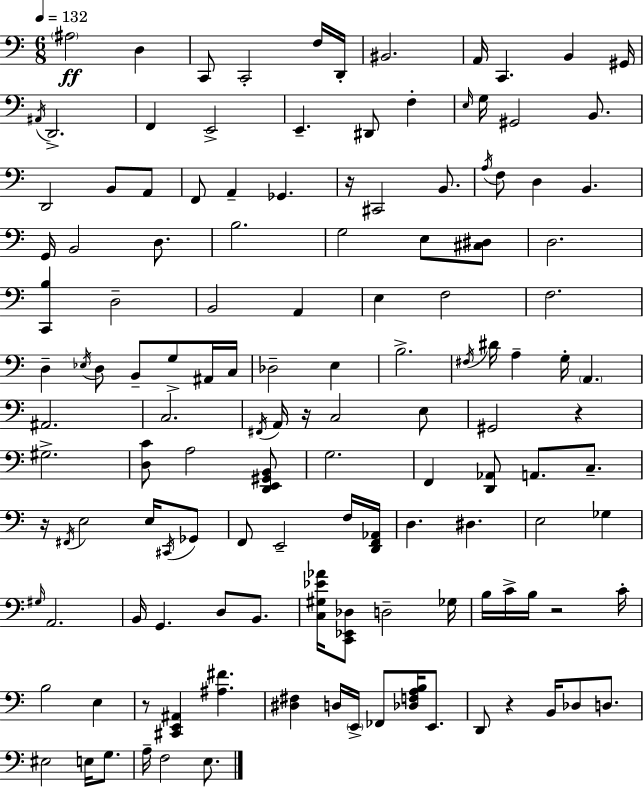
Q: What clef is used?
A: bass